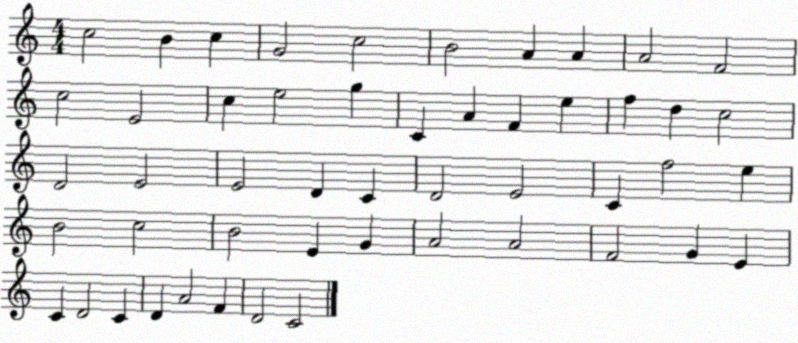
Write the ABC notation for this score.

X:1
T:
M:4/4
L:1/8
K:C
c4 B2 c2 | G4 c4 | B4 A2 A2 | A4 F4 |
c4 E4 | c2 e4 g2 | C2 A2 F2 e2 | f2 d2 c4 |
D4 E4 | E4 D2 C2 | D4 E4 | C2 f4 e2 |
B4 c4 | B4 E2 G2 | A4 A4 | F4 G2 E2 |
C2 D4 C2 | D2 A4 F2 | D4 C4 |]